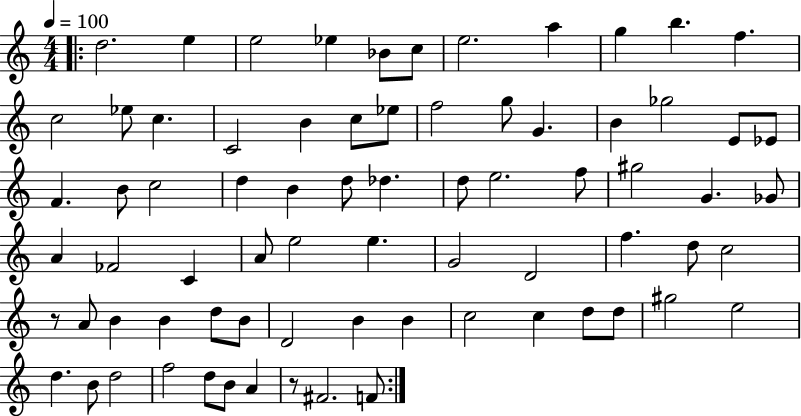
{
  \clef treble
  \numericTimeSignature
  \time 4/4
  \key c \major
  \tempo 4 = 100
  \repeat volta 2 { \bar ".|:" d''2. e''4 | e''2 ees''4 bes'8 c''8 | e''2. a''4 | g''4 b''4. f''4. | \break c''2 ees''8 c''4. | c'2 b'4 c''8 ees''8 | f''2 g''8 g'4. | b'4 ges''2 e'8 ees'8 | \break f'4. b'8 c''2 | d''4 b'4 d''8 des''4. | d''8 e''2. f''8 | gis''2 g'4. ges'8 | \break a'4 fes'2 c'4 | a'8 e''2 e''4. | g'2 d'2 | f''4. d''8 c''2 | \break r8 a'8 b'4 b'4 d''8 b'8 | d'2 b'4 b'4 | c''2 c''4 d''8 d''8 | gis''2 e''2 | \break d''4. b'8 d''2 | f''2 d''8 b'8 a'4 | r8 fis'2. f'8 | }
}